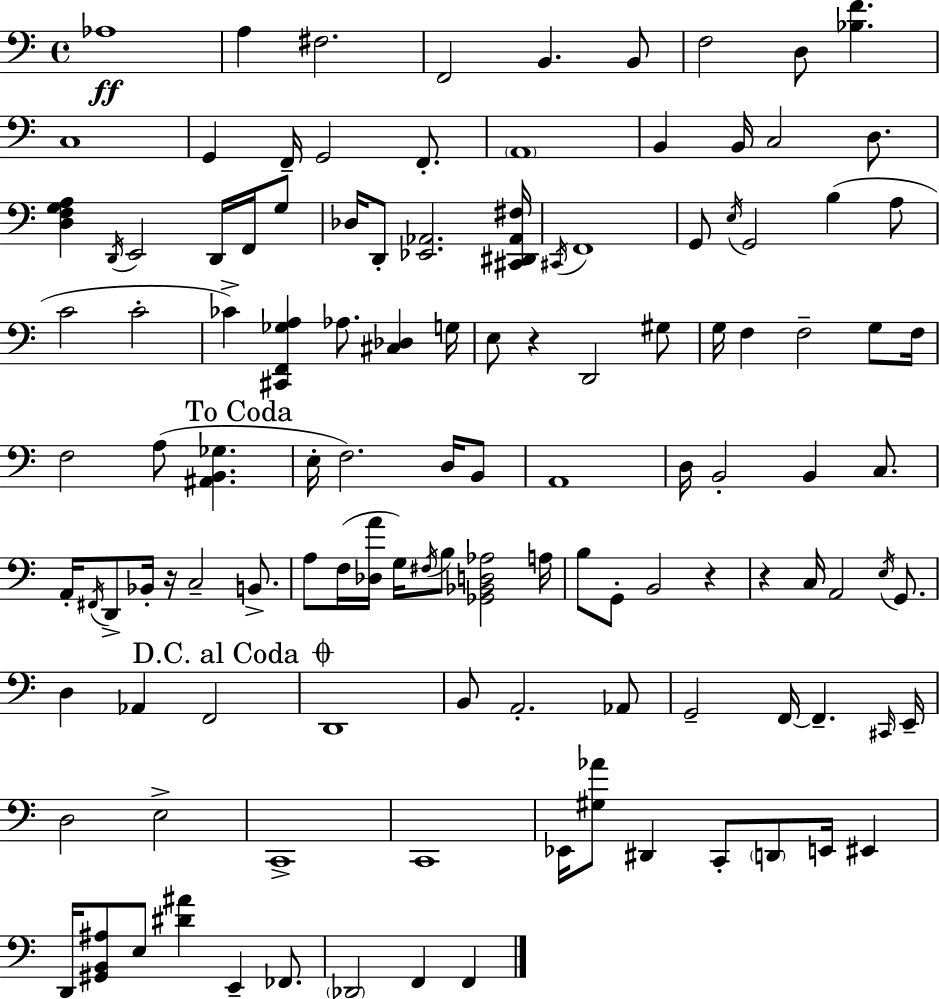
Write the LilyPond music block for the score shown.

{
  \clef bass
  \time 4/4
  \defaultTimeSignature
  \key c \major
  aes1\ff | a4 fis2. | f,2 b,4. b,8 | f2 d8 <bes f'>4. | \break c1 | g,4 f,16-- g,2 f,8.-. | \parenthesize a,1 | b,4 b,16 c2 d8. | \break <d f g a>4 \acciaccatura { d,16 } e,2 d,16 f,16 g8 | des16 d,8-. <ees, aes,>2. <cis, dis, aes, fis>16 | \acciaccatura { cis,16 } f,1 | g,8 \acciaccatura { e16 } g,2 b4( a8 | \break c'2 c'2-. | ces'4->) <cis, f, ges a>4 aes8. <cis des>4 g16 | e8 r4 d,2 gis8 | g16 f4 f2-- g8 f16 | \break f2 a8( <ais, b, ges>4. | \once \override Score.RehearsalMark.break-visibility = #begin-of-line-invisible \once \override Score.RehearsalMark.self-alignment-X = #RIGHT \mark "To Coda" e16-. f2.) d16 b,8 | a,1 | d16 b,2-. b,4 c8. | \break a,16-. \acciaccatura { fis,16 } d,8-> bes,16-. r16 c2-- b,8.-> | a8 f16( <des a'>16 g16) \acciaccatura { fis16 } b8 <ges, bes, d aes>2 a16 | b8 g,8-. b,2 r4 | r4 c16 a,2 \acciaccatura { e16 } g,8. | \break d4 aes,4 f,2 | \once \override Score.RehearsalMark.break-visibility = #begin-of-line-invisible \once \override Score.RehearsalMark.self-alignment-X = #RIGHT \mark "D.C. al Coda" <>^\markup { \musicglyph "scripts.coda" } d,1 | b,8 a,2.-. aes,8 | g,2-- f,16~ f,4.-- \grace { cis,16 } e,16-- | \break d2 e2-> | c,1-> | c,1 | ees,16 <gis aes'>8 dis,4 c,8-. \parenthesize d,8 e,16 eis,4 | \break d,16 <gis, b, ais>8 e8 <dis' ais'>4 e,4-- fes,8. | \parenthesize des,2 f,4 f,4 | \bar "|."
}